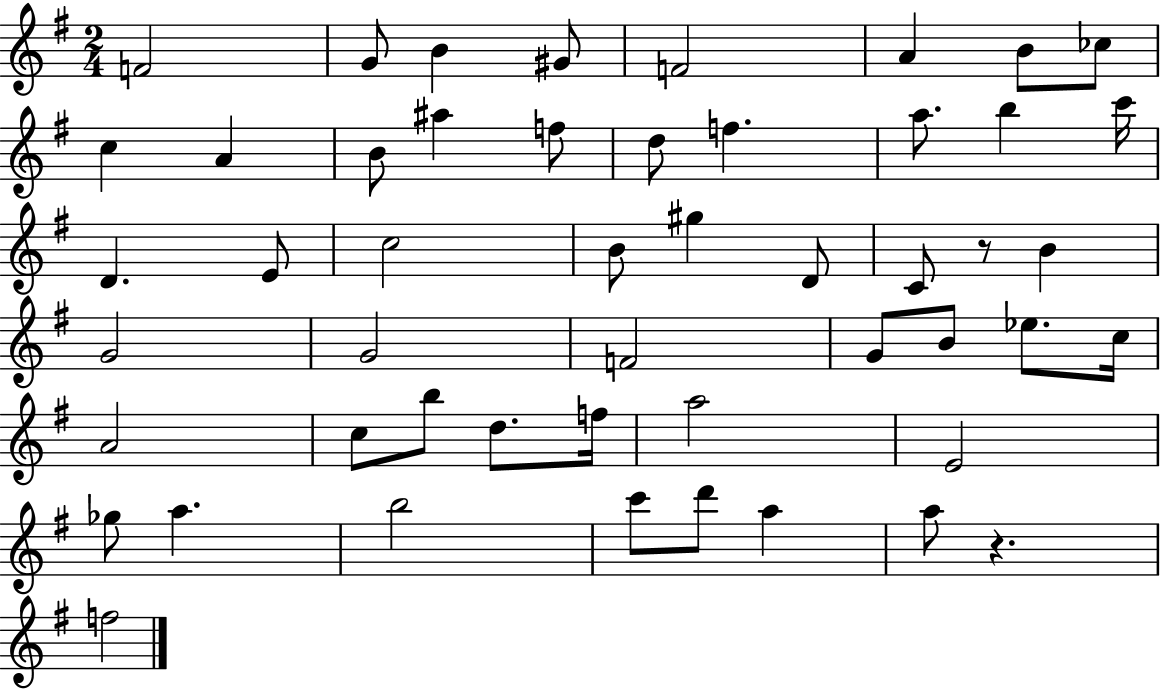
F4/h G4/e B4/q G#4/e F4/h A4/q B4/e Cb5/e C5/q A4/q B4/e A#5/q F5/e D5/e F5/q. A5/e. B5/q C6/s D4/q. E4/e C5/h B4/e G#5/q D4/e C4/e R/e B4/q G4/h G4/h F4/h G4/e B4/e Eb5/e. C5/s A4/h C5/e B5/e D5/e. F5/s A5/h E4/h Gb5/e A5/q. B5/h C6/e D6/e A5/q A5/e R/q. F5/h